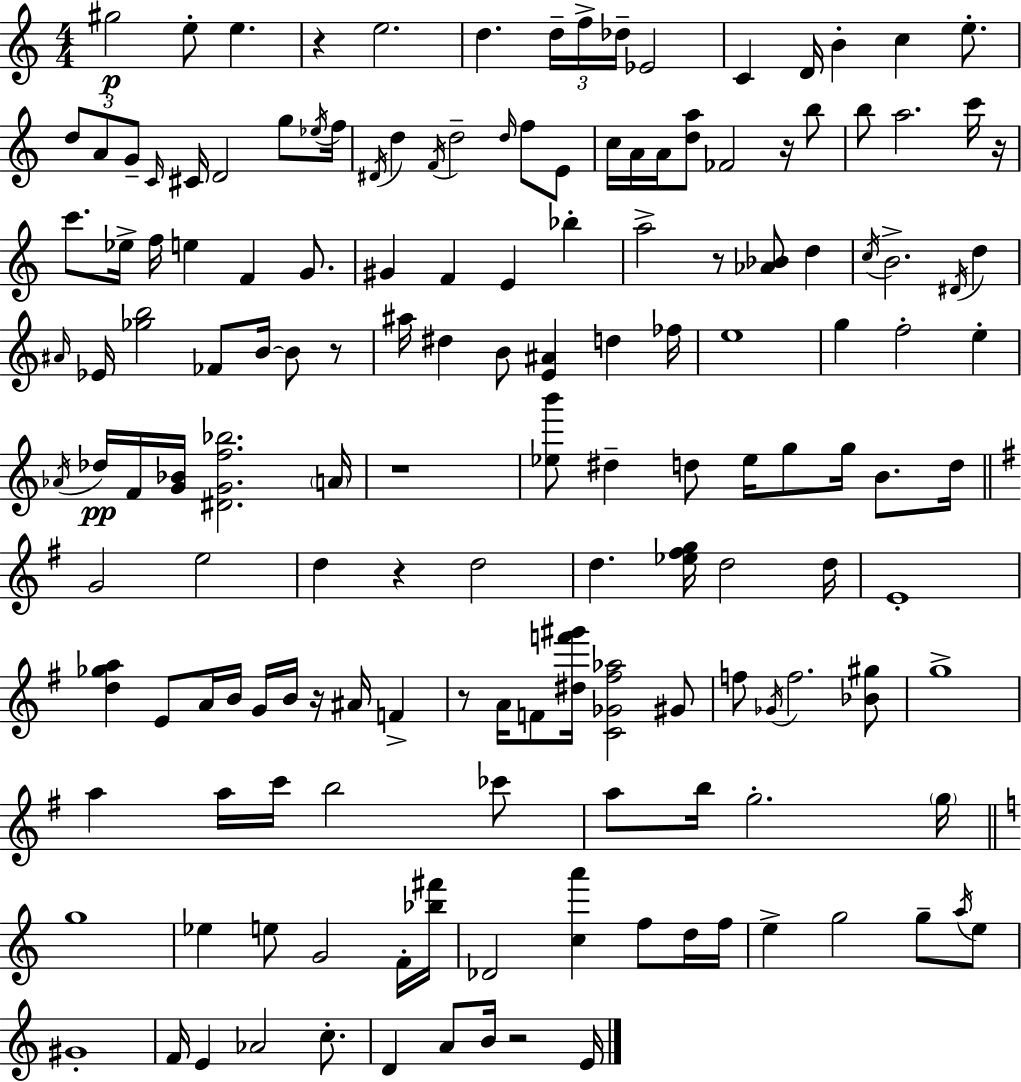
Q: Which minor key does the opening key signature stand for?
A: A minor